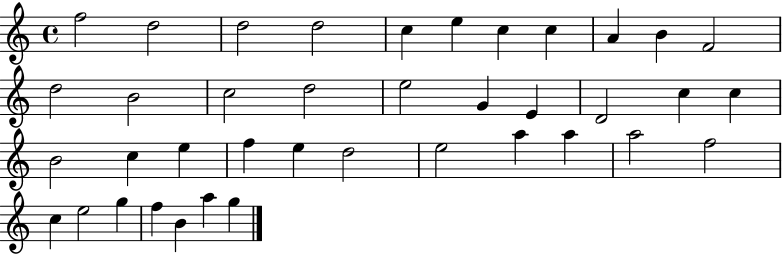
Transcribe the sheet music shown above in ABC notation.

X:1
T:
M:C
L:1/8
K:C
f4 d4 | d4 d4 | c2 e2 c2 c2 | A2 B2 F4 |
d4 B4 | c4 d4 | e4 G2 E2 | D4 c2 c2 |
B4 c2 e2 | f2 e2 d4 | e4 a2 a2 | a4 f4 |
c2 e4 g2 | f2 B2 a2 g2 |]